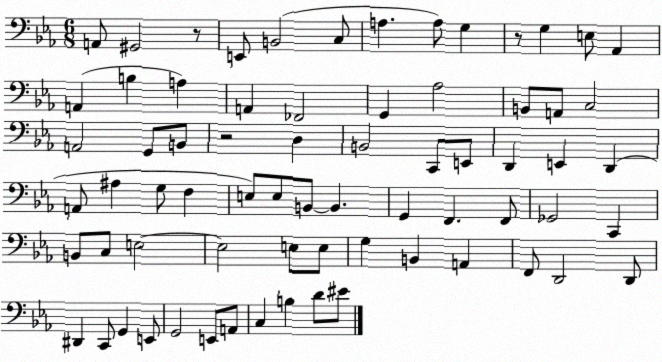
X:1
T:
M:6/8
L:1/8
K:Eb clef=bass
=A,, ^G,,4 z | =E,, (=B,,4 C, | =A,3 =A,) G,2 | z G,2 =E, A,,2 |
(=A,,2 =B,2 =A,2) | =A,,2 _F,,4 | G,,2 A,4 | =B,, =A,, C,4 |
=A,,4 G,, =B,, | z4 D,2 | =B,,4 C,, =E,, | D,,2 =E,,2 (D,,2 |
=A,, ^A,2 G, F,2 | =E,) =E, =B,,- =B,,3 | G,,2 F,,3 F,, | _G,,4 C,,2 |
=B,, C, =E,4- | =E,4 =E, =E, | G,2 =B,,2 =A,,2 | F,, D,,4 D,, |
^D,,2 C,, G,,2 =E,, | G,,4 =E,, =A,, | C,2 =B,2 D ^E |]